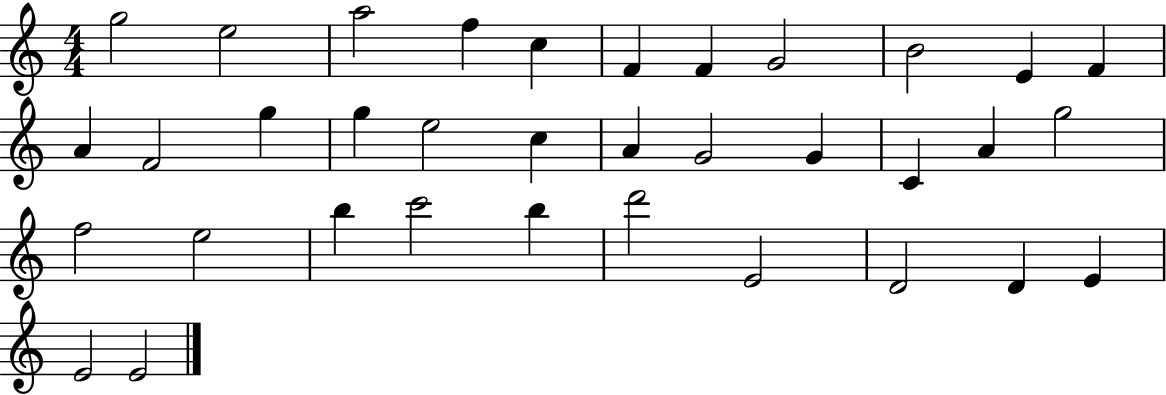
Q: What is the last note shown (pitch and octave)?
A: E4